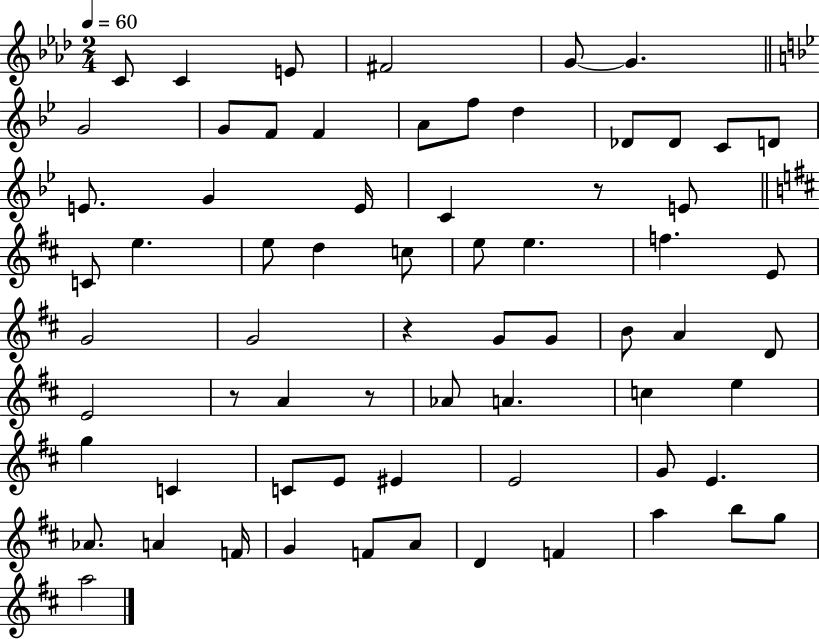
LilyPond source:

{
  \clef treble
  \numericTimeSignature
  \time 2/4
  \key aes \major
  \tempo 4 = 60
  c'8 c'4 e'8 | fis'2 | g'8~ g'4. | \bar "||" \break \key bes \major g'2 | g'8 f'8 f'4 | a'8 f''8 d''4 | des'8 des'8 c'8 d'8 | \break e'8. g'4 e'16 | c'4 r8 e'8 | \bar "||" \break \key d \major c'8 e''4. | e''8 d''4 c''8 | e''8 e''4. | f''4. e'8 | \break g'2 | g'2 | r4 g'8 g'8 | b'8 a'4 d'8 | \break e'2 | r8 a'4 r8 | aes'8 a'4. | c''4 e''4 | \break g''4 c'4 | c'8 e'8 eis'4 | e'2 | g'8 e'4. | \break aes'8. a'4 f'16 | g'4 f'8 a'8 | d'4 f'4 | a''4 b''8 g''8 | \break a''2 | \bar "|."
}